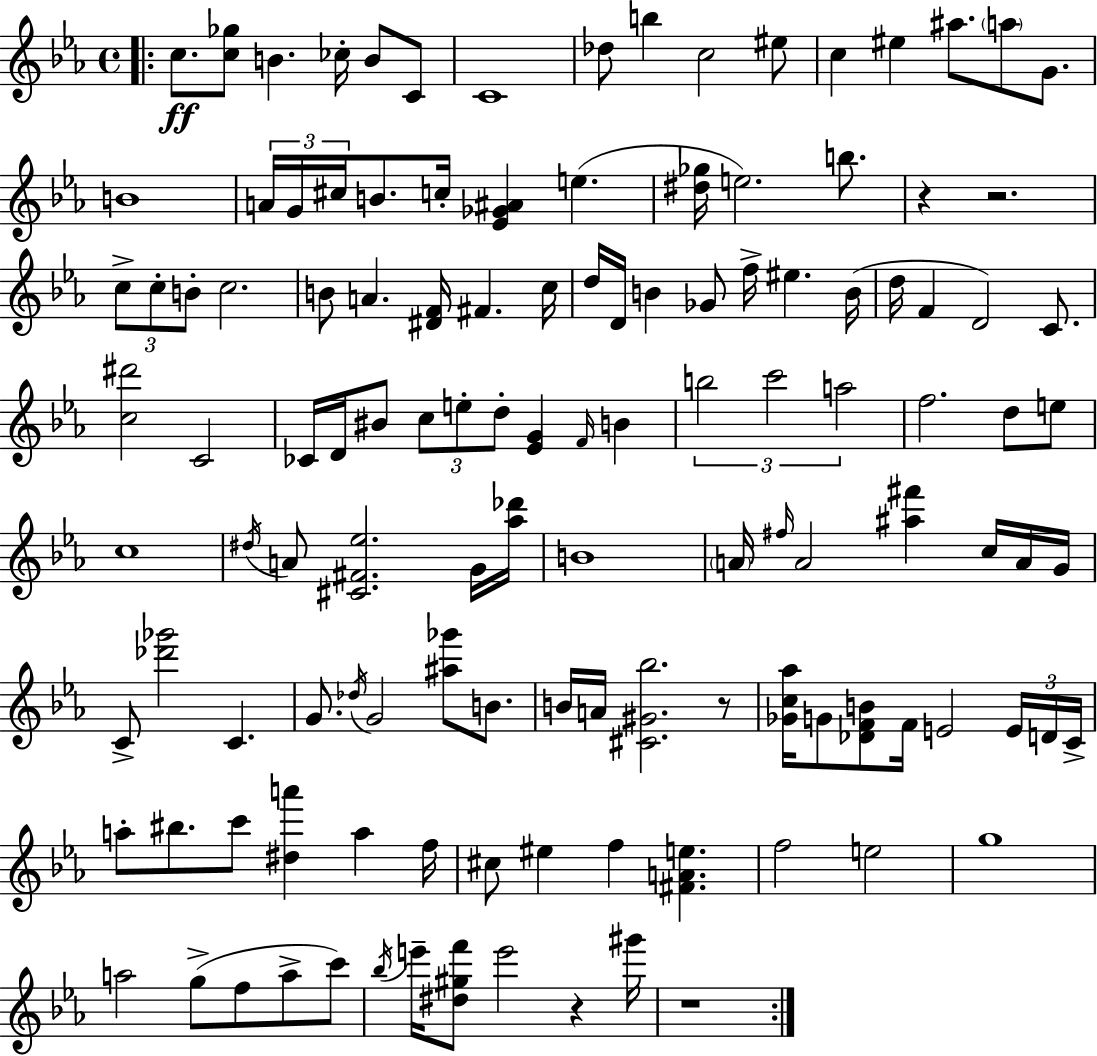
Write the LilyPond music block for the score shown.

{
  \clef treble
  \time 4/4
  \defaultTimeSignature
  \key c \minor
  \repeat volta 2 { \bar ".|:" c''8.\ff <c'' ges''>8 b'4. ces''16-. b'8 c'8 | c'1 | des''8 b''4 c''2 eis''8 | c''4 eis''4 ais''8. \parenthesize a''8 g'8. | \break b'1 | \tuplet 3/2 { a'16 g'16 cis''16 } b'8. c''16-. <ees' ges' ais'>4 e''4.( | <dis'' ges''>16 e''2.) b''8. | r4 r2. | \break \tuplet 3/2 { c''8-> c''8-. b'8-. } c''2. | b'8 a'4. <dis' f'>16 fis'4. c''16 | d''16 d'16 b'4 ges'8 f''16-> eis''4. b'16( | d''16 f'4 d'2) c'8. | \break <c'' dis'''>2 c'2 | ces'16 d'16 bis'8 \tuplet 3/2 { c''8 e''8-. d''8-. } <ees' g'>4 \grace { f'16 } b'4 | \tuplet 3/2 { b''2 c'''2 a''2 } | f''2. d''8 e''8 | \break c''1 | \acciaccatura { dis''16 } a'8 <cis' fis' ees''>2. g'16 <aes'' des'''>16 | b'1 | \parenthesize a'16 \grace { fis''16 } a'2 <ais'' fis'''>4 c''16 a'16 g'16 | \break c'8-> <des''' ges'''>2 c'4. | g'8. \acciaccatura { des''16 } g'2 <ais'' ges'''>8 b'8. | b'16 a'16 <cis' gis' bes''>2. r8 | <ges' c'' aes''>16 g'8 <des' f' b'>8 f'16 e'2 \tuplet 3/2 { e'16 d'16 c'16-> } | \break a''8-. bis''8. c'''8 <dis'' a'''>4 a''4 f''16 | cis''8 eis''4 f''4 <fis' a' e''>4. | f''2 e''2 | g''1 | \break a''2 g''8->( f''8 a''8-> c'''8) | \acciaccatura { bes''16 } e'''16-- <dis'' gis'' f'''>8 e'''2 r4 gis'''16 | r1 | }
}